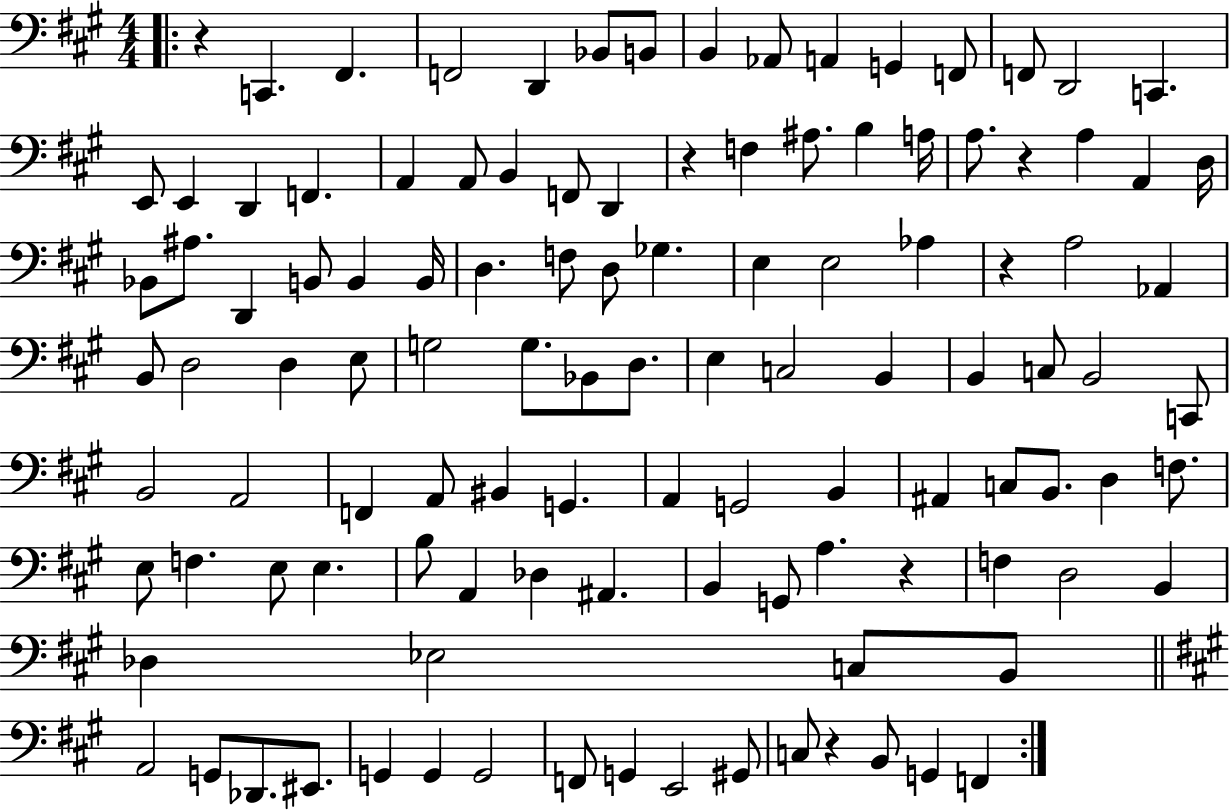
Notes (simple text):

R/q C2/q. F#2/q. F2/h D2/q Bb2/e B2/e B2/q Ab2/e A2/q G2/q F2/e F2/e D2/h C2/q. E2/e E2/q D2/q F2/q. A2/q A2/e B2/q F2/e D2/q R/q F3/q A#3/e. B3/q A3/s A3/e. R/q A3/q A2/q D3/s Bb2/e A#3/e. D2/q B2/e B2/q B2/s D3/q. F3/e D3/e Gb3/q. E3/q E3/h Ab3/q R/q A3/h Ab2/q B2/e D3/h D3/q E3/e G3/h G3/e. Bb2/e D3/e. E3/q C3/h B2/q B2/q C3/e B2/h C2/e B2/h A2/h F2/q A2/e B#2/q G2/q. A2/q G2/h B2/q A#2/q C3/e B2/e. D3/q F3/e. E3/e F3/q. E3/e E3/q. B3/e A2/q Db3/q A#2/q. B2/q G2/e A3/q. R/q F3/q D3/h B2/q Db3/q Eb3/h C3/e B2/e A2/h G2/e Db2/e. E#2/e. G2/q G2/q G2/h F2/e G2/q E2/h G#2/e C3/e R/q B2/e G2/q F2/q